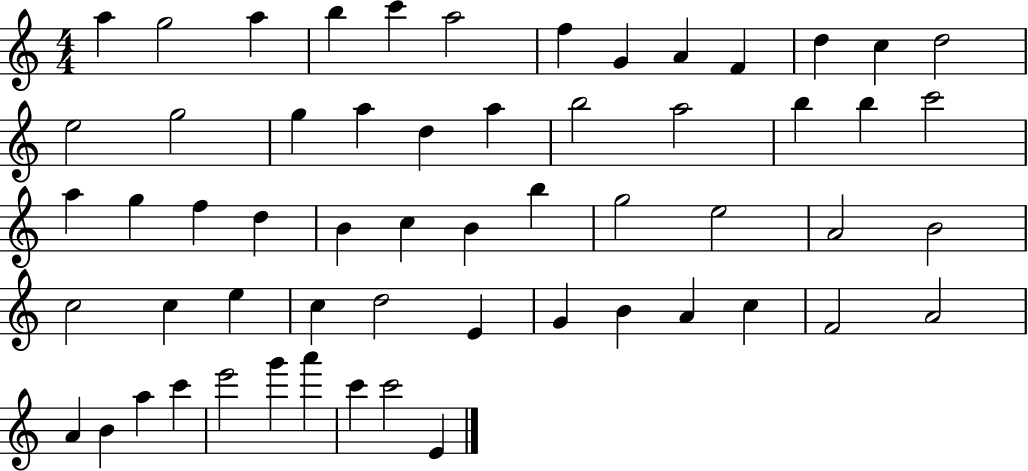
{
  \clef treble
  \numericTimeSignature
  \time 4/4
  \key c \major
  a''4 g''2 a''4 | b''4 c'''4 a''2 | f''4 g'4 a'4 f'4 | d''4 c''4 d''2 | \break e''2 g''2 | g''4 a''4 d''4 a''4 | b''2 a''2 | b''4 b''4 c'''2 | \break a''4 g''4 f''4 d''4 | b'4 c''4 b'4 b''4 | g''2 e''2 | a'2 b'2 | \break c''2 c''4 e''4 | c''4 d''2 e'4 | g'4 b'4 a'4 c''4 | f'2 a'2 | \break a'4 b'4 a''4 c'''4 | e'''2 g'''4 a'''4 | c'''4 c'''2 e'4 | \bar "|."
}